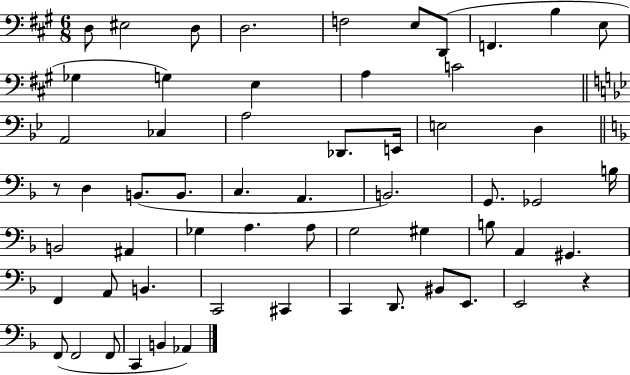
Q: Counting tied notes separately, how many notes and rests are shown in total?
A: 59